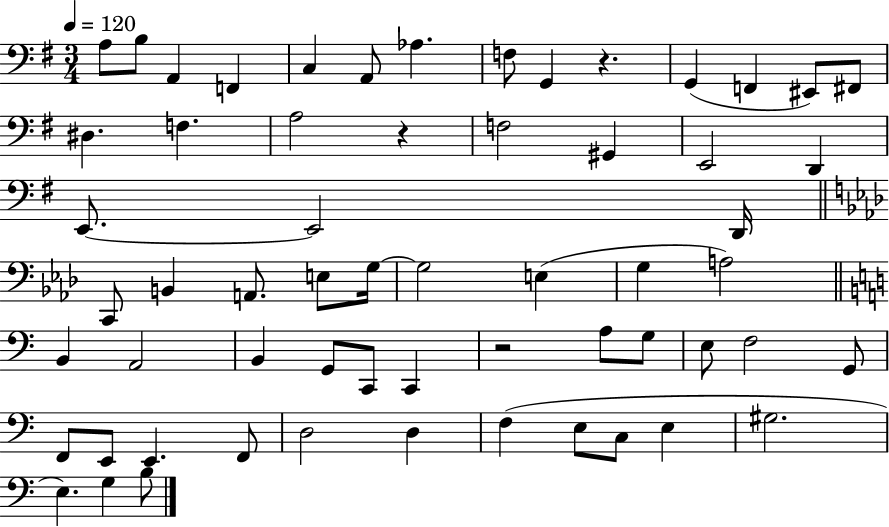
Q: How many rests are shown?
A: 3